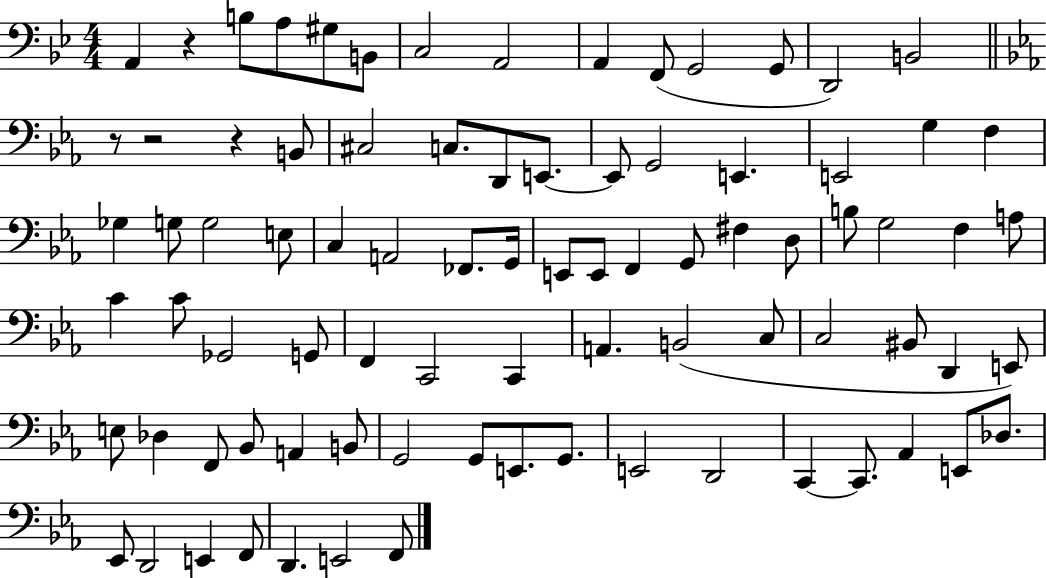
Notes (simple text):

A2/q R/q B3/e A3/e G#3/e B2/e C3/h A2/h A2/q F2/e G2/h G2/e D2/h B2/h R/e R/h R/q B2/e C#3/h C3/e. D2/e E2/e. E2/e G2/h E2/q. E2/h G3/q F3/q Gb3/q G3/e G3/h E3/e C3/q A2/h Fb2/e. G2/s E2/e E2/e F2/q G2/e F#3/q D3/e B3/e G3/h F3/q A3/e C4/q C4/e Gb2/h G2/e F2/q C2/h C2/q A2/q. B2/h C3/e C3/h B#2/e D2/q E2/e E3/e Db3/q F2/e Bb2/e A2/q B2/e G2/h G2/e E2/e. G2/e. E2/h D2/h C2/q C2/e. Ab2/q E2/e Db3/e. Eb2/e D2/h E2/q F2/e D2/q. E2/h F2/e